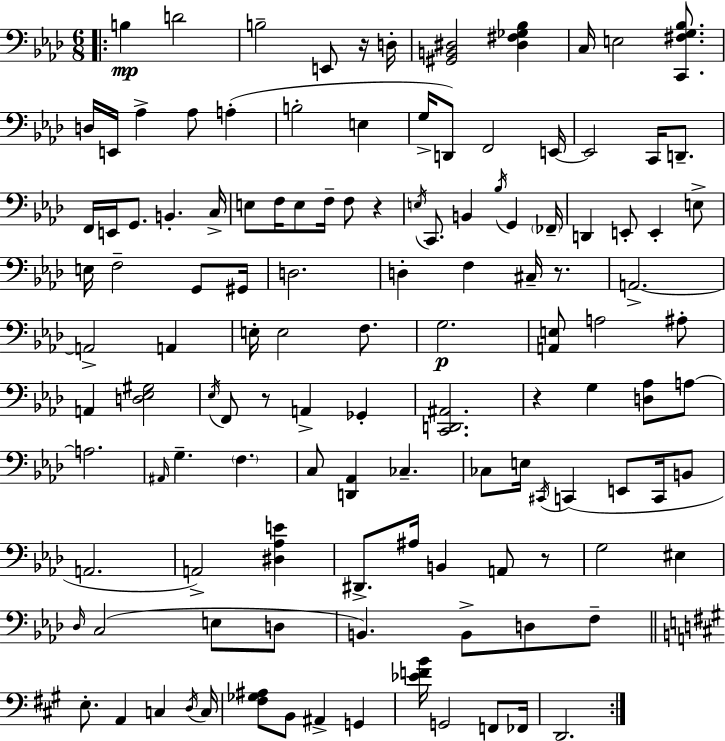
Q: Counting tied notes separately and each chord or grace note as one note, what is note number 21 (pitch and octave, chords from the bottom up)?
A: E2